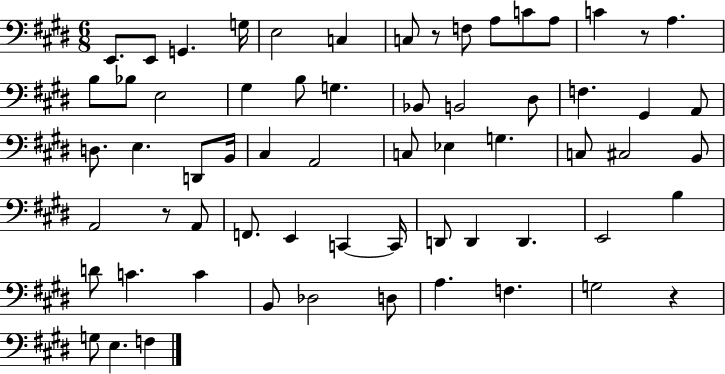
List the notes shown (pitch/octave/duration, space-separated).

E2/e. E2/e G2/q. G3/s E3/h C3/q C3/e R/e F3/e A3/e C4/e A3/e C4/q R/e A3/q. B3/e Bb3/e E3/h G#3/q B3/e G3/q. Bb2/e B2/h D#3/e F3/q. G#2/q A2/e D3/e. E3/q. D2/e B2/s C#3/q A2/h C3/e Eb3/q G3/q. C3/e C#3/h B2/e A2/h R/e A2/e F2/e. E2/q C2/q C2/s D2/e D2/q D2/q. E2/h B3/q D4/e C4/q. C4/q B2/e Db3/h D3/e A3/q. F3/q. G3/h R/q G3/e E3/q. F3/q